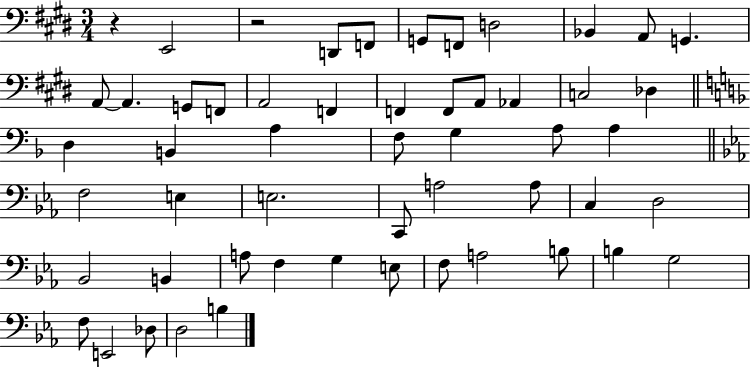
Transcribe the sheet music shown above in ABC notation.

X:1
T:
M:3/4
L:1/8
K:E clef=bass
z2 E,,4 | z4 =D,, =F,, | =G,, =F,, =D,4 | _B,,2 A,, =G,,3 |
A,,- A,,3 =G,, =F,, | A,,4 =F,,2 | =F,,2 =F,, A,, _A,,2 | =C,4 _D,2 ||
K:Dm clef=bass
D,2 =B,,2 A,2 | F, G,2 A, A,2 ||
K:Cm clef=bass
F,4 =E,2 | =E,6 | C,, =A,4 =A, | C,2 D,4 |
B,,4 =B,,2 | =A, F,2 G,2 =E, | F, =A,4 =B, | =B,2 G,4 |
F, =E,,4 _D, | D,4 =B,2 |]